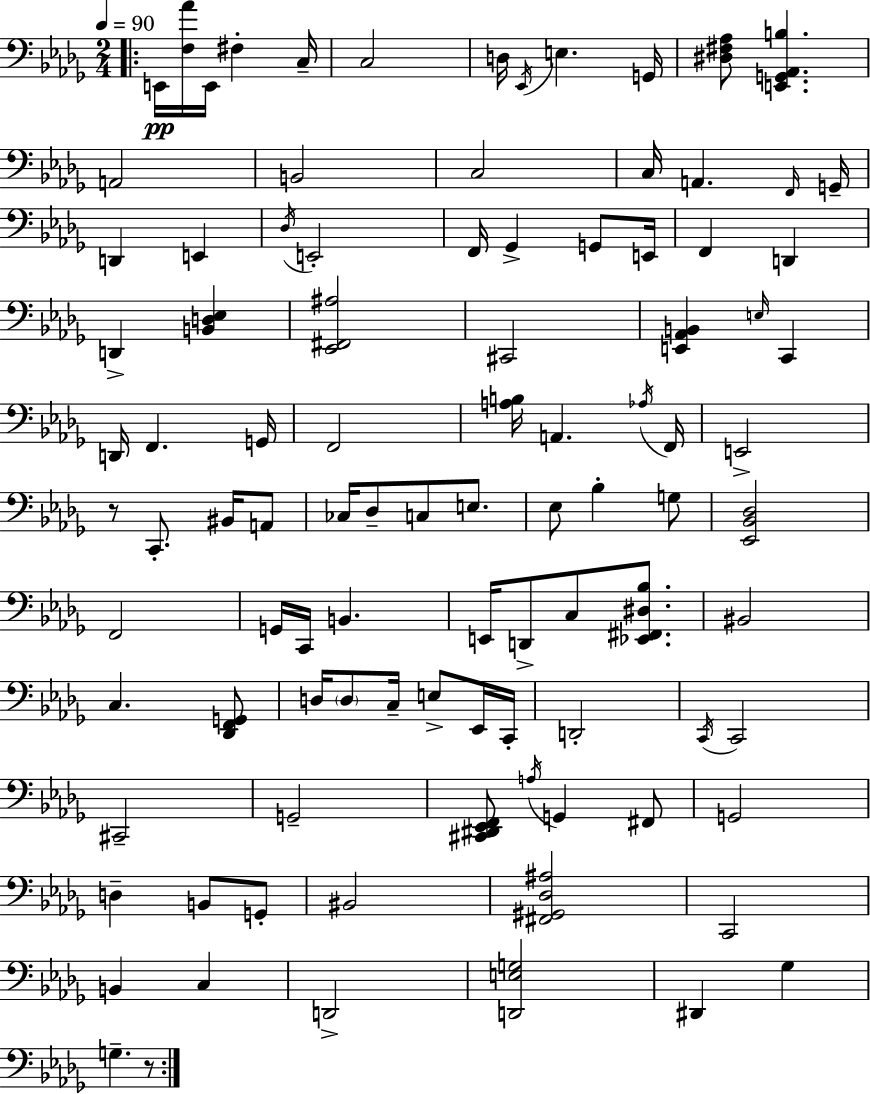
{
  \clef bass
  \numericTimeSignature
  \time 2/4
  \key bes \minor
  \tempo 4 = 90
  \repeat volta 2 { \bar ".|:" e,16\pp <f aes'>16 e,16 fis4-. c16-- | c2 | d16 \acciaccatura { ees,16 } e4. g,16 | <dis fis aes>8 <e, g, aes, b>4. | \break a,2 | b,2 | c2 | c16 a,4. \grace { f,16 } g,16-- | \break d,4 e,4 | \acciaccatura { des16 } e,2-. | f,16 ges,4-> g,8 e,16 | f,4 d,4 | \break d,4-> <b, d ees>4 | <ees, fis, ais>2 | cis,2 | <e, aes, b,>4 \grace { e16 } c,4 | \break d,16 f,4. g,16 | f,2 | <a b>16 a,4. \acciaccatura { aes16 } f,16 | e,2-> | \break r8 c,8.-. bis,16 a,8 | ces16 des8-- c8 e8. | ees8 bes4-. g8 | <ees, bes, des>2 | \break f,2 | g,16 c,16 b,4. | e,16 d,8-> c8 <ees, fis, dis bes>8. | bis,2 | \break c4. <des, f, g,>8 | d16 \parenthesize d8 c16-- e8-> ees,16 c,16-. | d,2-. | \acciaccatura { c,16 } c,2 | \break cis,2-- | g,2-- | <cis, dis, ees, f,>8 \acciaccatura { a16 } g,4 fis,8 | g,2 | \break d4-- b,8 g,8-. | bis,2 | <fis, gis, des ais>2 | c,2 | \break b,4 c4 | d,2-> | <d, e g>2 | dis,4 ges4 | \break g4.-- r8 | }
}